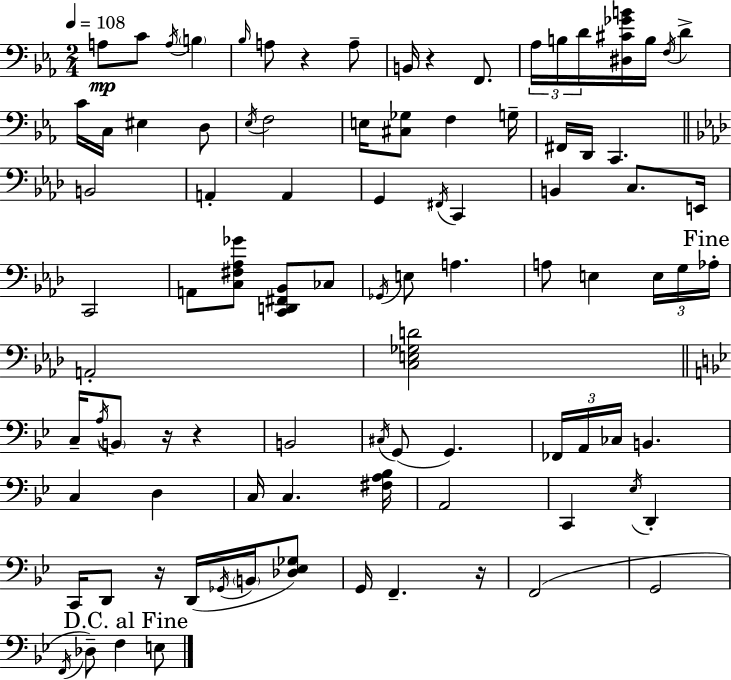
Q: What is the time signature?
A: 2/4